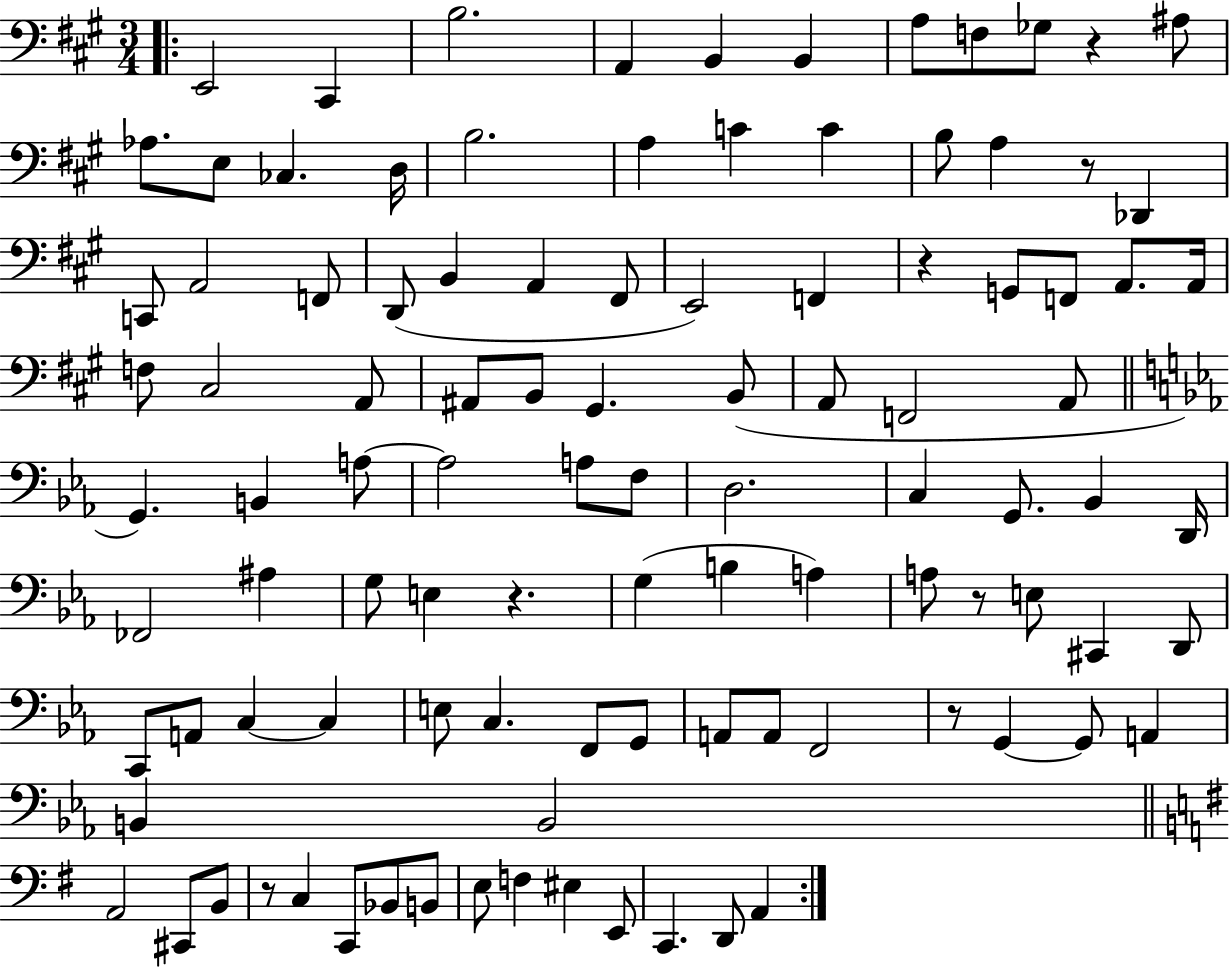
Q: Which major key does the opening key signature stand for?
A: A major